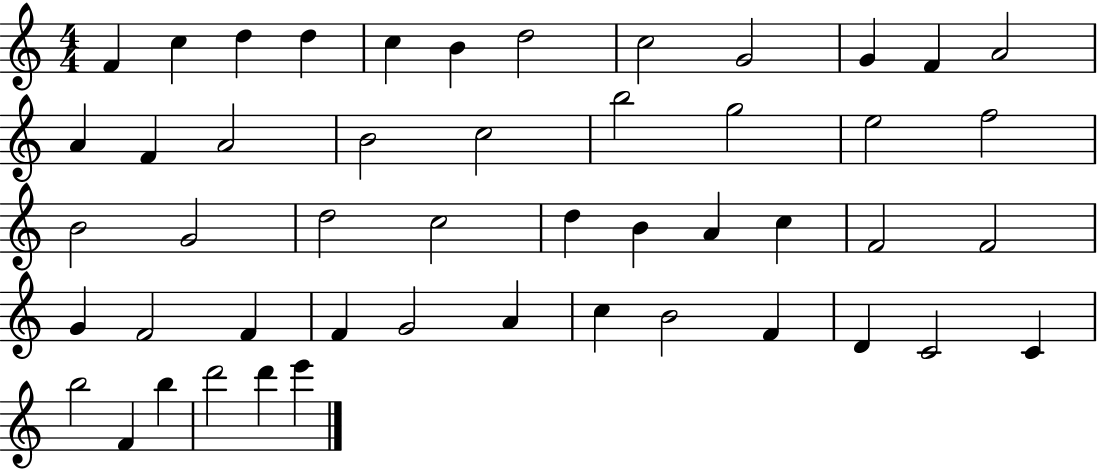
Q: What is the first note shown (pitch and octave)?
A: F4